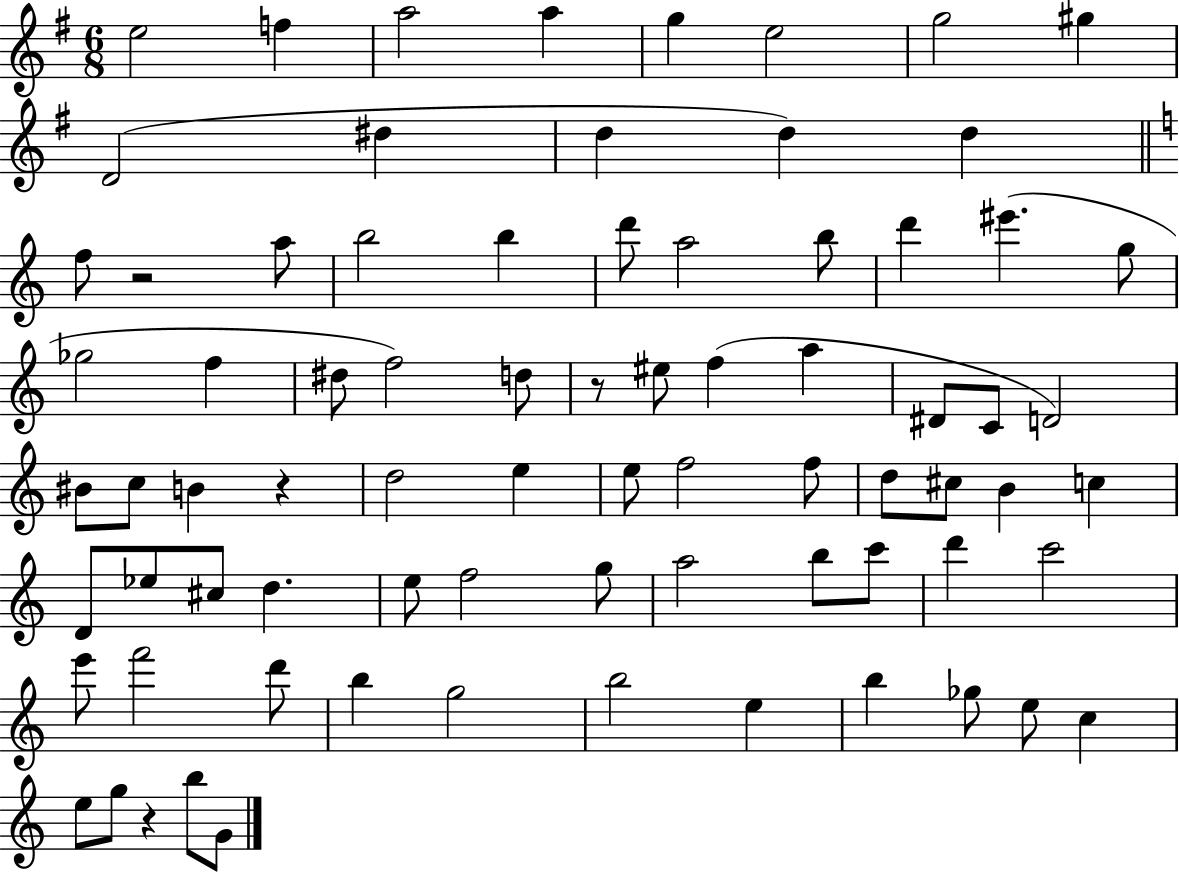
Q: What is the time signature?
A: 6/8